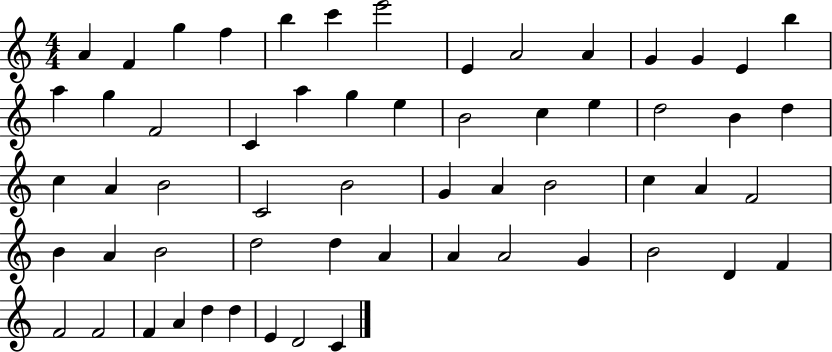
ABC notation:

X:1
T:
M:4/4
L:1/8
K:C
A2 F2 g2 f2 | b2 c'2 e'4 | E2 A4 A2 | G2 G2 E2 b2 |
a2 g2 F4 | C2 a2 g2 e2 | B4 c2 e2 | d4 B2 d2 |
c2 A2 B4 | C4 B4 | G2 A2 B4 | c2 A2 F4 |
B2 A2 B4 | d4 d2 A2 | A2 A4 G2 | B4 D2 F2 |
F4 F4 | F2 A2 d2 d2 | E2 D4 C2 |]